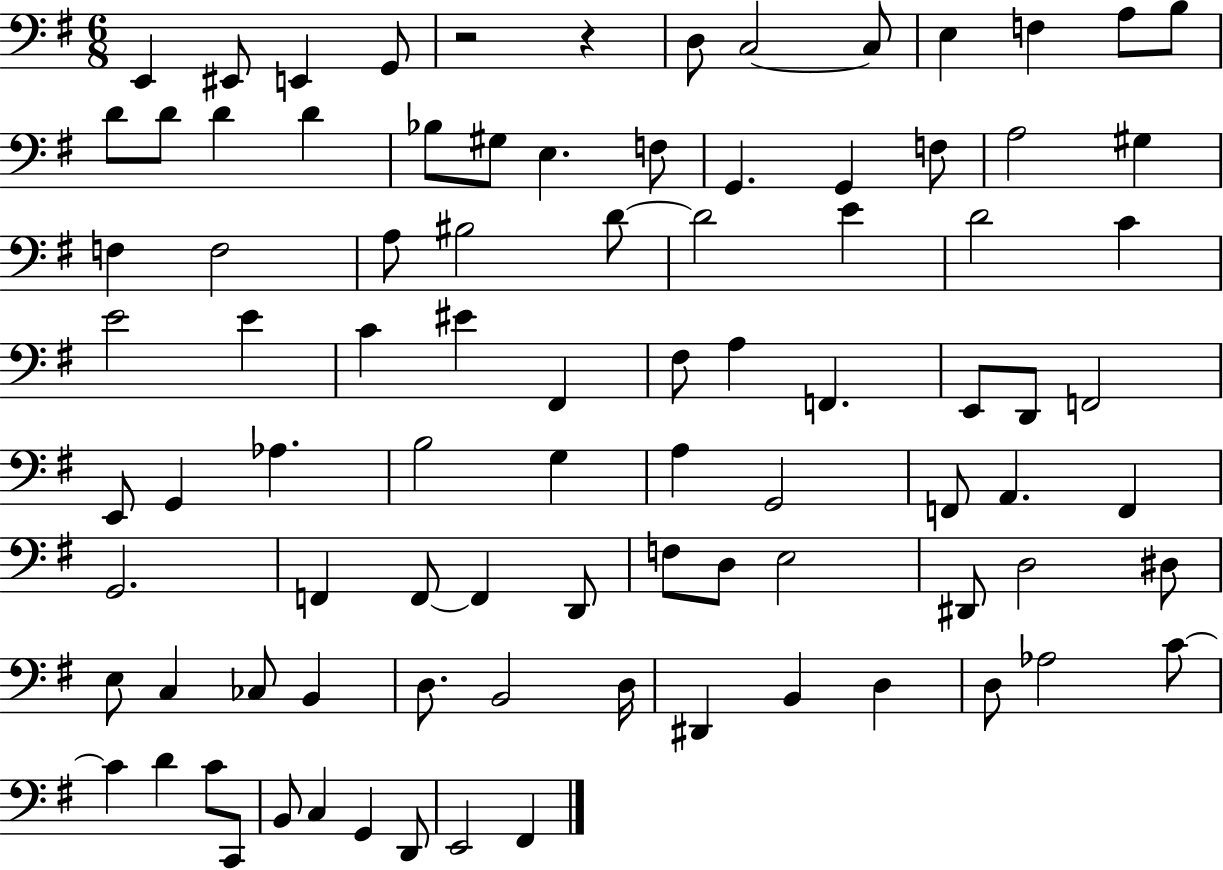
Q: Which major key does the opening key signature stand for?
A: G major